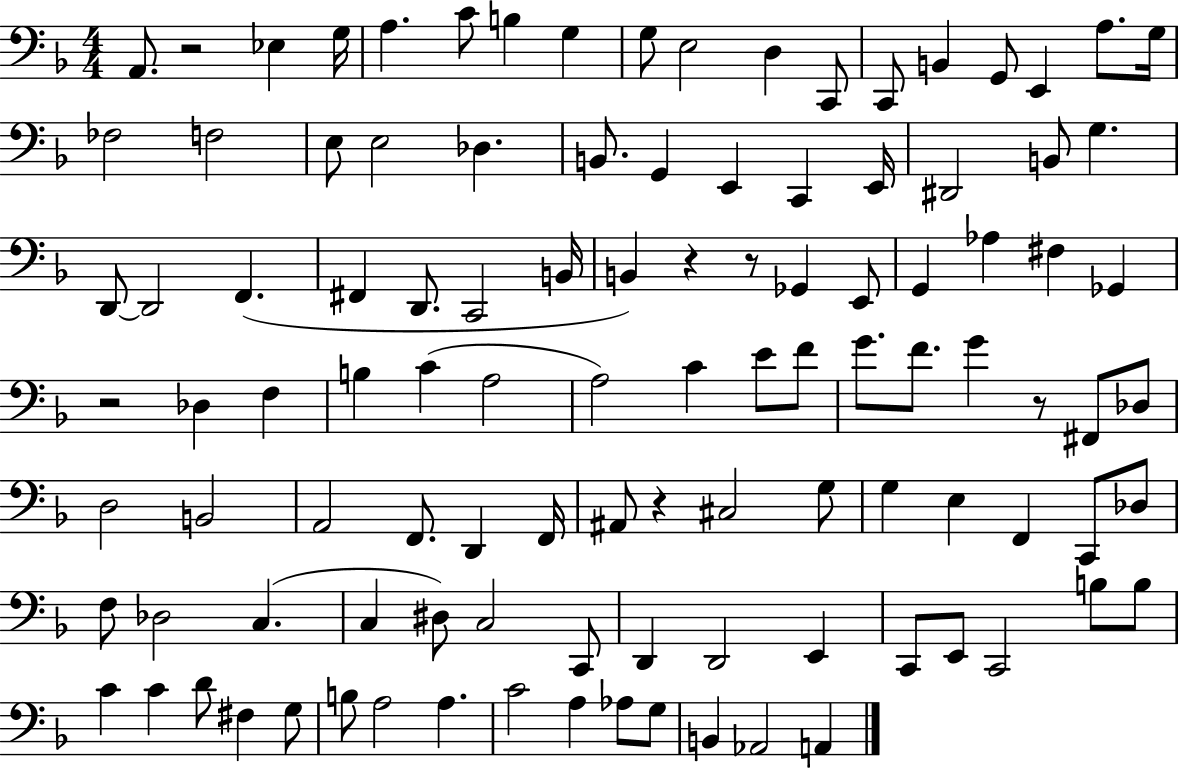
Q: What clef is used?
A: bass